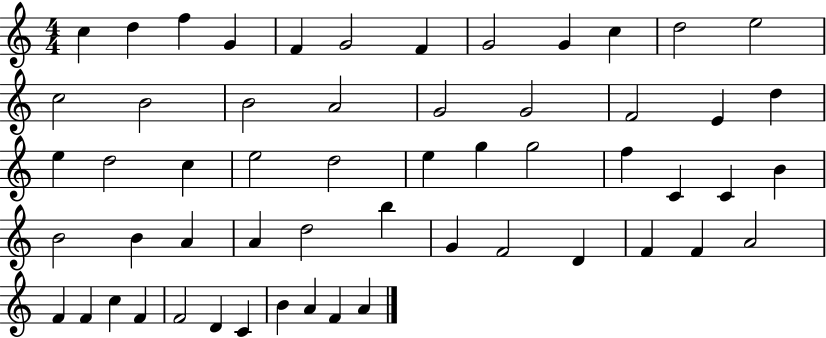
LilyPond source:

{
  \clef treble
  \numericTimeSignature
  \time 4/4
  \key c \major
  c''4 d''4 f''4 g'4 | f'4 g'2 f'4 | g'2 g'4 c''4 | d''2 e''2 | \break c''2 b'2 | b'2 a'2 | g'2 g'2 | f'2 e'4 d''4 | \break e''4 d''2 c''4 | e''2 d''2 | e''4 g''4 g''2 | f''4 c'4 c'4 b'4 | \break b'2 b'4 a'4 | a'4 d''2 b''4 | g'4 f'2 d'4 | f'4 f'4 a'2 | \break f'4 f'4 c''4 f'4 | f'2 d'4 c'4 | b'4 a'4 f'4 a'4 | \bar "|."
}